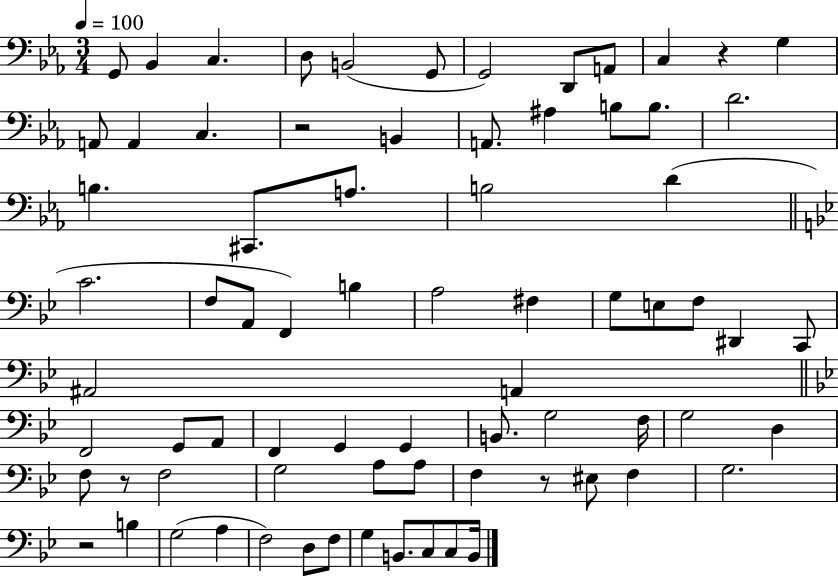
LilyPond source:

{
  \clef bass
  \numericTimeSignature
  \time 3/4
  \key ees \major
  \tempo 4 = 100
  g,8 bes,4 c4. | d8 b,2( g,8 | g,2) d,8 a,8 | c4 r4 g4 | \break a,8 a,4 c4. | r2 b,4 | a,8. ais4 b8 b8. | d'2. | \break b4. cis,8. a8. | b2 d'4( | \bar "||" \break \key g \minor c'2. | f8 a,8 f,4) b4 | a2 fis4 | g8 e8 f8 dis,4 c,8 | \break ais,2 a,4 | \bar "||" \break \key g \minor f,2 g,8 a,8 | f,4 g,4 g,4 | b,8. g2 f16 | g2 d4 | \break f8 r8 f2 | g2 a8 a8 | f4 r8 eis8 f4 | g2. | \break r2 b4 | g2( a4 | f2) d8 f8 | g4 b,8. c8 c8 b,16 | \break \bar "|."
}